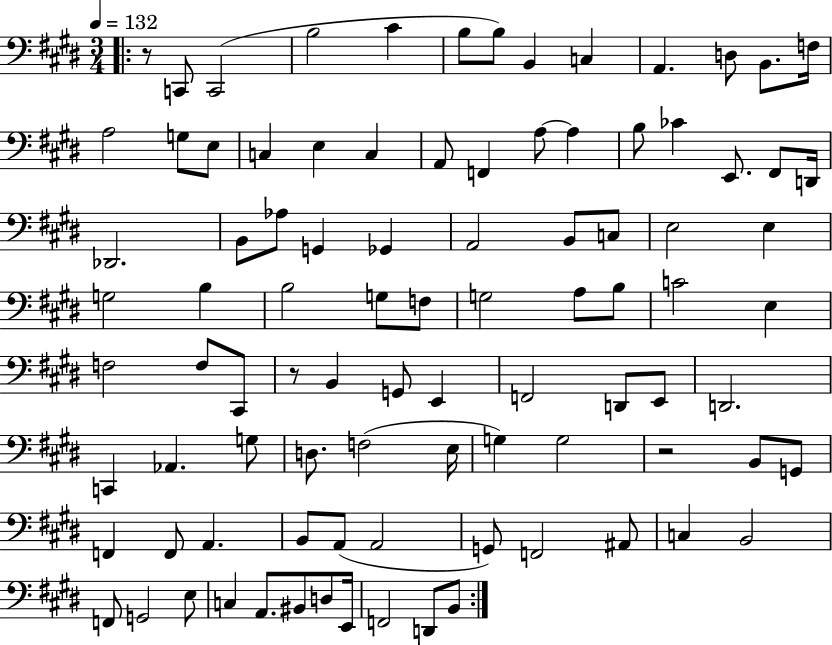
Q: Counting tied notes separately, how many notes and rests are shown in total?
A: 92